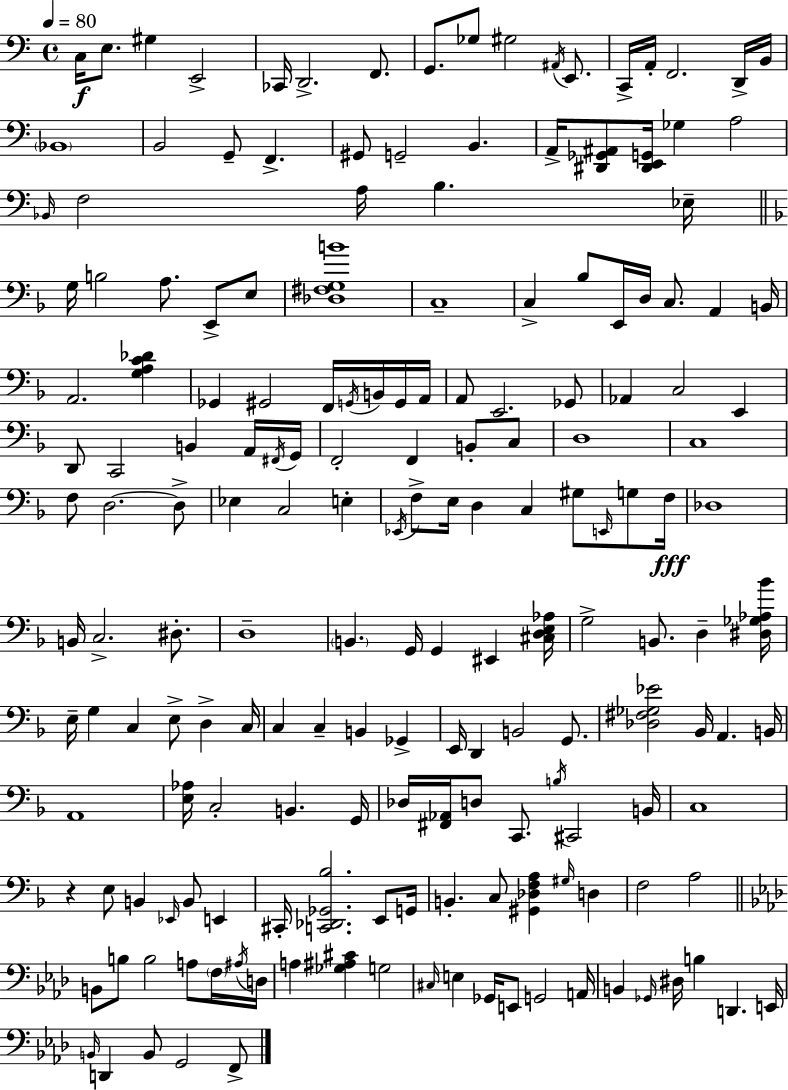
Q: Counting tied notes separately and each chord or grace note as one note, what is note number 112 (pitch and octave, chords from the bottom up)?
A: C3